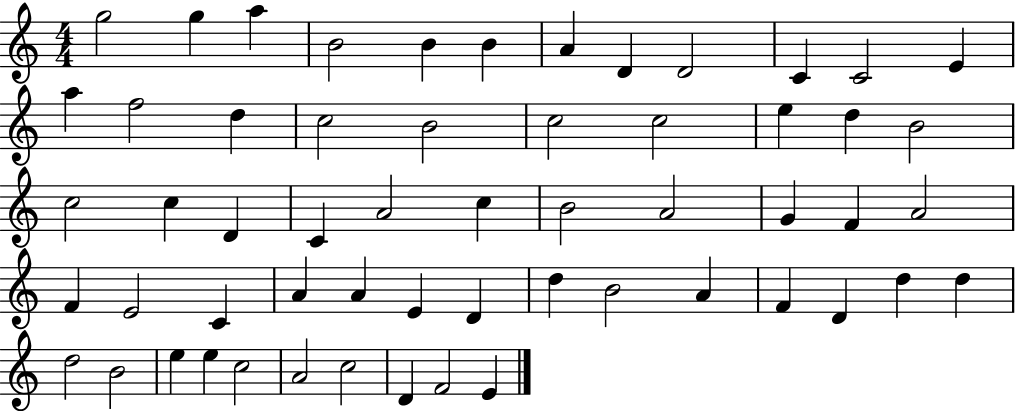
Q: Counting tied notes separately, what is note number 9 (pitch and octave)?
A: D4